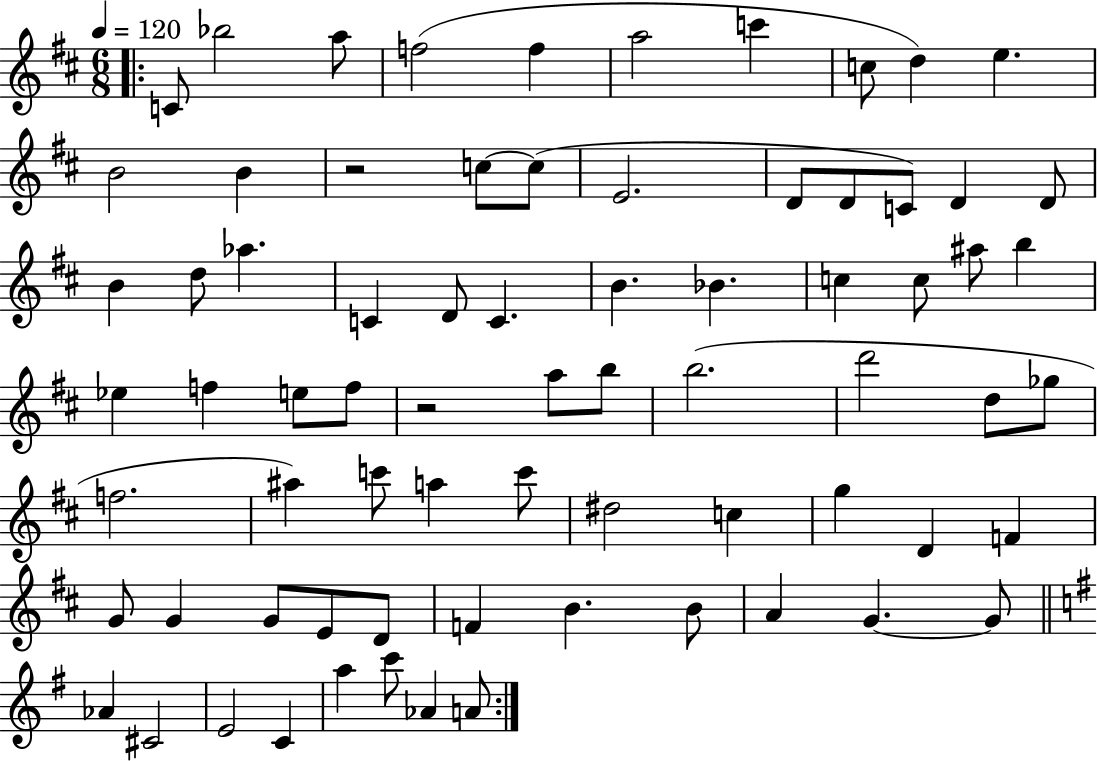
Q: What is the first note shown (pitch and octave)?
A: C4